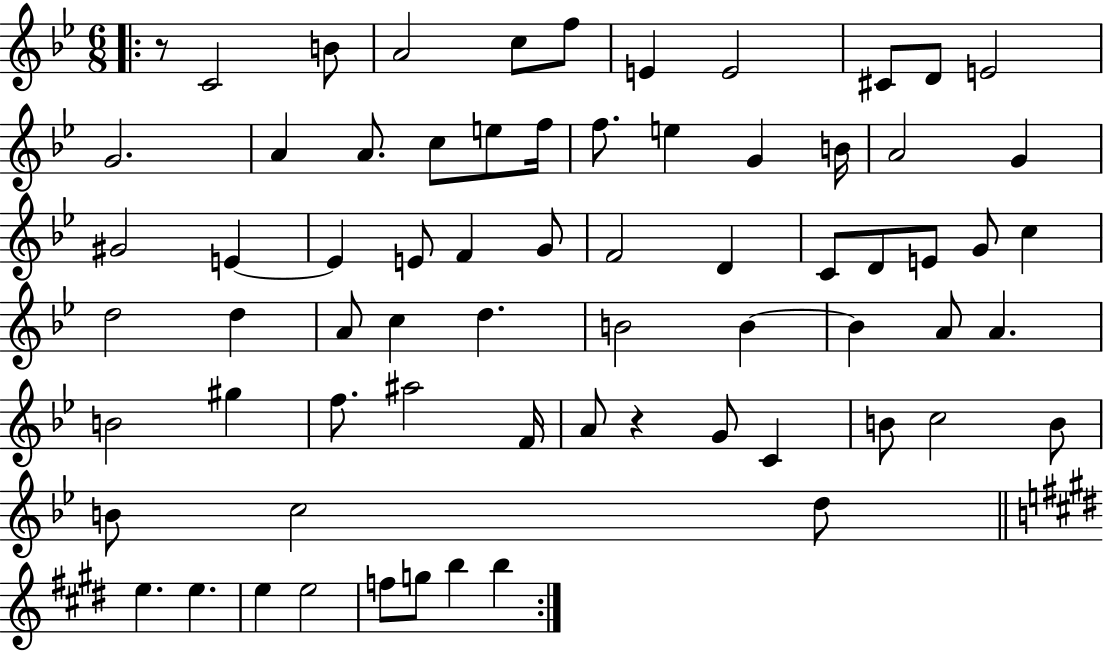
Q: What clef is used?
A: treble